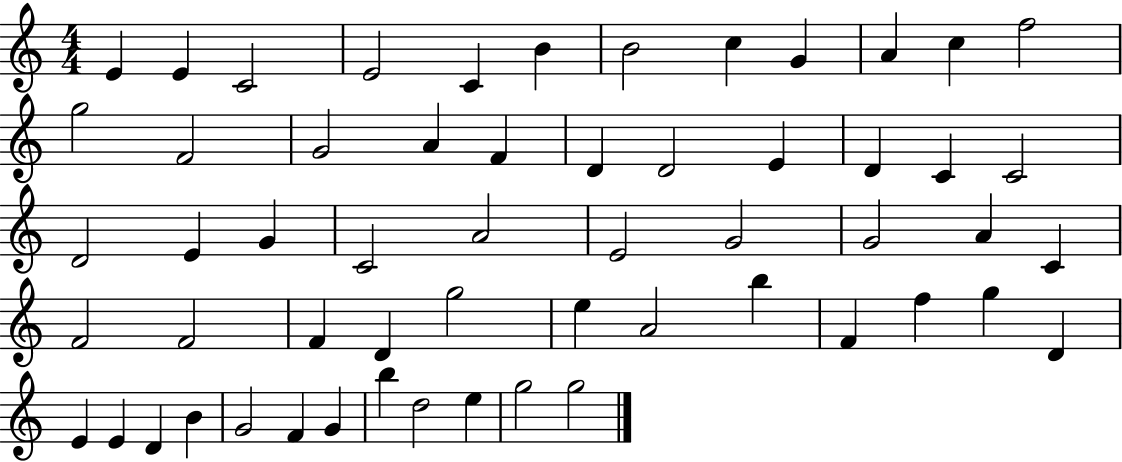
X:1
T:
M:4/4
L:1/8
K:C
E2 E2 C4 | E4 C2 B2 | B4 c2 G2 | A2 c2 f4 |
g4 F4 | G4 A2 F2 | D2 D4 E2 | D2 C2 C4 |
D4 E2 G2 | C4 A4 | E4 G4 | G4 A2 C2 |
F4 F4 | F2 D2 g4 | e2 A4 b2 | F2 f2 g2 D2 |
E2 E2 D2 B2 | G4 F2 G2 | b2 d4 e2 | g4 g4 |]